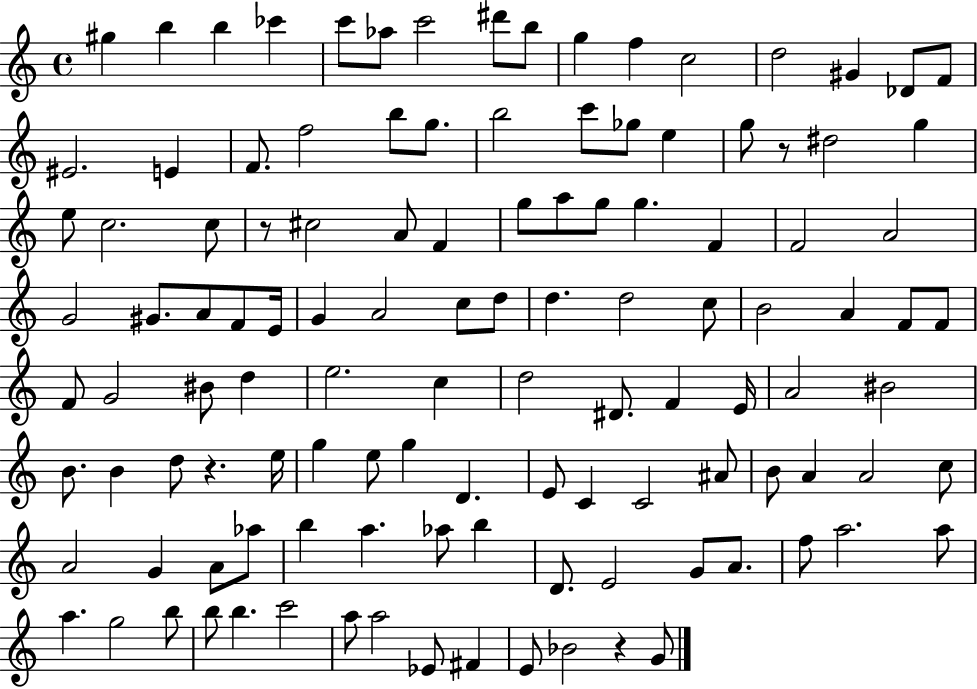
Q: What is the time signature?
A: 4/4